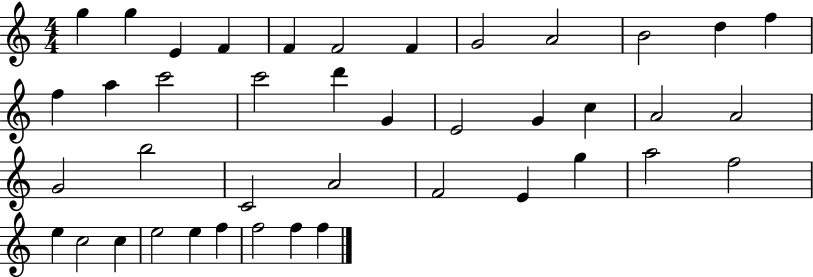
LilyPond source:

{
  \clef treble
  \numericTimeSignature
  \time 4/4
  \key c \major
  g''4 g''4 e'4 f'4 | f'4 f'2 f'4 | g'2 a'2 | b'2 d''4 f''4 | \break f''4 a''4 c'''2 | c'''2 d'''4 g'4 | e'2 g'4 c''4 | a'2 a'2 | \break g'2 b''2 | c'2 a'2 | f'2 e'4 g''4 | a''2 f''2 | \break e''4 c''2 c''4 | e''2 e''4 f''4 | f''2 f''4 f''4 | \bar "|."
}